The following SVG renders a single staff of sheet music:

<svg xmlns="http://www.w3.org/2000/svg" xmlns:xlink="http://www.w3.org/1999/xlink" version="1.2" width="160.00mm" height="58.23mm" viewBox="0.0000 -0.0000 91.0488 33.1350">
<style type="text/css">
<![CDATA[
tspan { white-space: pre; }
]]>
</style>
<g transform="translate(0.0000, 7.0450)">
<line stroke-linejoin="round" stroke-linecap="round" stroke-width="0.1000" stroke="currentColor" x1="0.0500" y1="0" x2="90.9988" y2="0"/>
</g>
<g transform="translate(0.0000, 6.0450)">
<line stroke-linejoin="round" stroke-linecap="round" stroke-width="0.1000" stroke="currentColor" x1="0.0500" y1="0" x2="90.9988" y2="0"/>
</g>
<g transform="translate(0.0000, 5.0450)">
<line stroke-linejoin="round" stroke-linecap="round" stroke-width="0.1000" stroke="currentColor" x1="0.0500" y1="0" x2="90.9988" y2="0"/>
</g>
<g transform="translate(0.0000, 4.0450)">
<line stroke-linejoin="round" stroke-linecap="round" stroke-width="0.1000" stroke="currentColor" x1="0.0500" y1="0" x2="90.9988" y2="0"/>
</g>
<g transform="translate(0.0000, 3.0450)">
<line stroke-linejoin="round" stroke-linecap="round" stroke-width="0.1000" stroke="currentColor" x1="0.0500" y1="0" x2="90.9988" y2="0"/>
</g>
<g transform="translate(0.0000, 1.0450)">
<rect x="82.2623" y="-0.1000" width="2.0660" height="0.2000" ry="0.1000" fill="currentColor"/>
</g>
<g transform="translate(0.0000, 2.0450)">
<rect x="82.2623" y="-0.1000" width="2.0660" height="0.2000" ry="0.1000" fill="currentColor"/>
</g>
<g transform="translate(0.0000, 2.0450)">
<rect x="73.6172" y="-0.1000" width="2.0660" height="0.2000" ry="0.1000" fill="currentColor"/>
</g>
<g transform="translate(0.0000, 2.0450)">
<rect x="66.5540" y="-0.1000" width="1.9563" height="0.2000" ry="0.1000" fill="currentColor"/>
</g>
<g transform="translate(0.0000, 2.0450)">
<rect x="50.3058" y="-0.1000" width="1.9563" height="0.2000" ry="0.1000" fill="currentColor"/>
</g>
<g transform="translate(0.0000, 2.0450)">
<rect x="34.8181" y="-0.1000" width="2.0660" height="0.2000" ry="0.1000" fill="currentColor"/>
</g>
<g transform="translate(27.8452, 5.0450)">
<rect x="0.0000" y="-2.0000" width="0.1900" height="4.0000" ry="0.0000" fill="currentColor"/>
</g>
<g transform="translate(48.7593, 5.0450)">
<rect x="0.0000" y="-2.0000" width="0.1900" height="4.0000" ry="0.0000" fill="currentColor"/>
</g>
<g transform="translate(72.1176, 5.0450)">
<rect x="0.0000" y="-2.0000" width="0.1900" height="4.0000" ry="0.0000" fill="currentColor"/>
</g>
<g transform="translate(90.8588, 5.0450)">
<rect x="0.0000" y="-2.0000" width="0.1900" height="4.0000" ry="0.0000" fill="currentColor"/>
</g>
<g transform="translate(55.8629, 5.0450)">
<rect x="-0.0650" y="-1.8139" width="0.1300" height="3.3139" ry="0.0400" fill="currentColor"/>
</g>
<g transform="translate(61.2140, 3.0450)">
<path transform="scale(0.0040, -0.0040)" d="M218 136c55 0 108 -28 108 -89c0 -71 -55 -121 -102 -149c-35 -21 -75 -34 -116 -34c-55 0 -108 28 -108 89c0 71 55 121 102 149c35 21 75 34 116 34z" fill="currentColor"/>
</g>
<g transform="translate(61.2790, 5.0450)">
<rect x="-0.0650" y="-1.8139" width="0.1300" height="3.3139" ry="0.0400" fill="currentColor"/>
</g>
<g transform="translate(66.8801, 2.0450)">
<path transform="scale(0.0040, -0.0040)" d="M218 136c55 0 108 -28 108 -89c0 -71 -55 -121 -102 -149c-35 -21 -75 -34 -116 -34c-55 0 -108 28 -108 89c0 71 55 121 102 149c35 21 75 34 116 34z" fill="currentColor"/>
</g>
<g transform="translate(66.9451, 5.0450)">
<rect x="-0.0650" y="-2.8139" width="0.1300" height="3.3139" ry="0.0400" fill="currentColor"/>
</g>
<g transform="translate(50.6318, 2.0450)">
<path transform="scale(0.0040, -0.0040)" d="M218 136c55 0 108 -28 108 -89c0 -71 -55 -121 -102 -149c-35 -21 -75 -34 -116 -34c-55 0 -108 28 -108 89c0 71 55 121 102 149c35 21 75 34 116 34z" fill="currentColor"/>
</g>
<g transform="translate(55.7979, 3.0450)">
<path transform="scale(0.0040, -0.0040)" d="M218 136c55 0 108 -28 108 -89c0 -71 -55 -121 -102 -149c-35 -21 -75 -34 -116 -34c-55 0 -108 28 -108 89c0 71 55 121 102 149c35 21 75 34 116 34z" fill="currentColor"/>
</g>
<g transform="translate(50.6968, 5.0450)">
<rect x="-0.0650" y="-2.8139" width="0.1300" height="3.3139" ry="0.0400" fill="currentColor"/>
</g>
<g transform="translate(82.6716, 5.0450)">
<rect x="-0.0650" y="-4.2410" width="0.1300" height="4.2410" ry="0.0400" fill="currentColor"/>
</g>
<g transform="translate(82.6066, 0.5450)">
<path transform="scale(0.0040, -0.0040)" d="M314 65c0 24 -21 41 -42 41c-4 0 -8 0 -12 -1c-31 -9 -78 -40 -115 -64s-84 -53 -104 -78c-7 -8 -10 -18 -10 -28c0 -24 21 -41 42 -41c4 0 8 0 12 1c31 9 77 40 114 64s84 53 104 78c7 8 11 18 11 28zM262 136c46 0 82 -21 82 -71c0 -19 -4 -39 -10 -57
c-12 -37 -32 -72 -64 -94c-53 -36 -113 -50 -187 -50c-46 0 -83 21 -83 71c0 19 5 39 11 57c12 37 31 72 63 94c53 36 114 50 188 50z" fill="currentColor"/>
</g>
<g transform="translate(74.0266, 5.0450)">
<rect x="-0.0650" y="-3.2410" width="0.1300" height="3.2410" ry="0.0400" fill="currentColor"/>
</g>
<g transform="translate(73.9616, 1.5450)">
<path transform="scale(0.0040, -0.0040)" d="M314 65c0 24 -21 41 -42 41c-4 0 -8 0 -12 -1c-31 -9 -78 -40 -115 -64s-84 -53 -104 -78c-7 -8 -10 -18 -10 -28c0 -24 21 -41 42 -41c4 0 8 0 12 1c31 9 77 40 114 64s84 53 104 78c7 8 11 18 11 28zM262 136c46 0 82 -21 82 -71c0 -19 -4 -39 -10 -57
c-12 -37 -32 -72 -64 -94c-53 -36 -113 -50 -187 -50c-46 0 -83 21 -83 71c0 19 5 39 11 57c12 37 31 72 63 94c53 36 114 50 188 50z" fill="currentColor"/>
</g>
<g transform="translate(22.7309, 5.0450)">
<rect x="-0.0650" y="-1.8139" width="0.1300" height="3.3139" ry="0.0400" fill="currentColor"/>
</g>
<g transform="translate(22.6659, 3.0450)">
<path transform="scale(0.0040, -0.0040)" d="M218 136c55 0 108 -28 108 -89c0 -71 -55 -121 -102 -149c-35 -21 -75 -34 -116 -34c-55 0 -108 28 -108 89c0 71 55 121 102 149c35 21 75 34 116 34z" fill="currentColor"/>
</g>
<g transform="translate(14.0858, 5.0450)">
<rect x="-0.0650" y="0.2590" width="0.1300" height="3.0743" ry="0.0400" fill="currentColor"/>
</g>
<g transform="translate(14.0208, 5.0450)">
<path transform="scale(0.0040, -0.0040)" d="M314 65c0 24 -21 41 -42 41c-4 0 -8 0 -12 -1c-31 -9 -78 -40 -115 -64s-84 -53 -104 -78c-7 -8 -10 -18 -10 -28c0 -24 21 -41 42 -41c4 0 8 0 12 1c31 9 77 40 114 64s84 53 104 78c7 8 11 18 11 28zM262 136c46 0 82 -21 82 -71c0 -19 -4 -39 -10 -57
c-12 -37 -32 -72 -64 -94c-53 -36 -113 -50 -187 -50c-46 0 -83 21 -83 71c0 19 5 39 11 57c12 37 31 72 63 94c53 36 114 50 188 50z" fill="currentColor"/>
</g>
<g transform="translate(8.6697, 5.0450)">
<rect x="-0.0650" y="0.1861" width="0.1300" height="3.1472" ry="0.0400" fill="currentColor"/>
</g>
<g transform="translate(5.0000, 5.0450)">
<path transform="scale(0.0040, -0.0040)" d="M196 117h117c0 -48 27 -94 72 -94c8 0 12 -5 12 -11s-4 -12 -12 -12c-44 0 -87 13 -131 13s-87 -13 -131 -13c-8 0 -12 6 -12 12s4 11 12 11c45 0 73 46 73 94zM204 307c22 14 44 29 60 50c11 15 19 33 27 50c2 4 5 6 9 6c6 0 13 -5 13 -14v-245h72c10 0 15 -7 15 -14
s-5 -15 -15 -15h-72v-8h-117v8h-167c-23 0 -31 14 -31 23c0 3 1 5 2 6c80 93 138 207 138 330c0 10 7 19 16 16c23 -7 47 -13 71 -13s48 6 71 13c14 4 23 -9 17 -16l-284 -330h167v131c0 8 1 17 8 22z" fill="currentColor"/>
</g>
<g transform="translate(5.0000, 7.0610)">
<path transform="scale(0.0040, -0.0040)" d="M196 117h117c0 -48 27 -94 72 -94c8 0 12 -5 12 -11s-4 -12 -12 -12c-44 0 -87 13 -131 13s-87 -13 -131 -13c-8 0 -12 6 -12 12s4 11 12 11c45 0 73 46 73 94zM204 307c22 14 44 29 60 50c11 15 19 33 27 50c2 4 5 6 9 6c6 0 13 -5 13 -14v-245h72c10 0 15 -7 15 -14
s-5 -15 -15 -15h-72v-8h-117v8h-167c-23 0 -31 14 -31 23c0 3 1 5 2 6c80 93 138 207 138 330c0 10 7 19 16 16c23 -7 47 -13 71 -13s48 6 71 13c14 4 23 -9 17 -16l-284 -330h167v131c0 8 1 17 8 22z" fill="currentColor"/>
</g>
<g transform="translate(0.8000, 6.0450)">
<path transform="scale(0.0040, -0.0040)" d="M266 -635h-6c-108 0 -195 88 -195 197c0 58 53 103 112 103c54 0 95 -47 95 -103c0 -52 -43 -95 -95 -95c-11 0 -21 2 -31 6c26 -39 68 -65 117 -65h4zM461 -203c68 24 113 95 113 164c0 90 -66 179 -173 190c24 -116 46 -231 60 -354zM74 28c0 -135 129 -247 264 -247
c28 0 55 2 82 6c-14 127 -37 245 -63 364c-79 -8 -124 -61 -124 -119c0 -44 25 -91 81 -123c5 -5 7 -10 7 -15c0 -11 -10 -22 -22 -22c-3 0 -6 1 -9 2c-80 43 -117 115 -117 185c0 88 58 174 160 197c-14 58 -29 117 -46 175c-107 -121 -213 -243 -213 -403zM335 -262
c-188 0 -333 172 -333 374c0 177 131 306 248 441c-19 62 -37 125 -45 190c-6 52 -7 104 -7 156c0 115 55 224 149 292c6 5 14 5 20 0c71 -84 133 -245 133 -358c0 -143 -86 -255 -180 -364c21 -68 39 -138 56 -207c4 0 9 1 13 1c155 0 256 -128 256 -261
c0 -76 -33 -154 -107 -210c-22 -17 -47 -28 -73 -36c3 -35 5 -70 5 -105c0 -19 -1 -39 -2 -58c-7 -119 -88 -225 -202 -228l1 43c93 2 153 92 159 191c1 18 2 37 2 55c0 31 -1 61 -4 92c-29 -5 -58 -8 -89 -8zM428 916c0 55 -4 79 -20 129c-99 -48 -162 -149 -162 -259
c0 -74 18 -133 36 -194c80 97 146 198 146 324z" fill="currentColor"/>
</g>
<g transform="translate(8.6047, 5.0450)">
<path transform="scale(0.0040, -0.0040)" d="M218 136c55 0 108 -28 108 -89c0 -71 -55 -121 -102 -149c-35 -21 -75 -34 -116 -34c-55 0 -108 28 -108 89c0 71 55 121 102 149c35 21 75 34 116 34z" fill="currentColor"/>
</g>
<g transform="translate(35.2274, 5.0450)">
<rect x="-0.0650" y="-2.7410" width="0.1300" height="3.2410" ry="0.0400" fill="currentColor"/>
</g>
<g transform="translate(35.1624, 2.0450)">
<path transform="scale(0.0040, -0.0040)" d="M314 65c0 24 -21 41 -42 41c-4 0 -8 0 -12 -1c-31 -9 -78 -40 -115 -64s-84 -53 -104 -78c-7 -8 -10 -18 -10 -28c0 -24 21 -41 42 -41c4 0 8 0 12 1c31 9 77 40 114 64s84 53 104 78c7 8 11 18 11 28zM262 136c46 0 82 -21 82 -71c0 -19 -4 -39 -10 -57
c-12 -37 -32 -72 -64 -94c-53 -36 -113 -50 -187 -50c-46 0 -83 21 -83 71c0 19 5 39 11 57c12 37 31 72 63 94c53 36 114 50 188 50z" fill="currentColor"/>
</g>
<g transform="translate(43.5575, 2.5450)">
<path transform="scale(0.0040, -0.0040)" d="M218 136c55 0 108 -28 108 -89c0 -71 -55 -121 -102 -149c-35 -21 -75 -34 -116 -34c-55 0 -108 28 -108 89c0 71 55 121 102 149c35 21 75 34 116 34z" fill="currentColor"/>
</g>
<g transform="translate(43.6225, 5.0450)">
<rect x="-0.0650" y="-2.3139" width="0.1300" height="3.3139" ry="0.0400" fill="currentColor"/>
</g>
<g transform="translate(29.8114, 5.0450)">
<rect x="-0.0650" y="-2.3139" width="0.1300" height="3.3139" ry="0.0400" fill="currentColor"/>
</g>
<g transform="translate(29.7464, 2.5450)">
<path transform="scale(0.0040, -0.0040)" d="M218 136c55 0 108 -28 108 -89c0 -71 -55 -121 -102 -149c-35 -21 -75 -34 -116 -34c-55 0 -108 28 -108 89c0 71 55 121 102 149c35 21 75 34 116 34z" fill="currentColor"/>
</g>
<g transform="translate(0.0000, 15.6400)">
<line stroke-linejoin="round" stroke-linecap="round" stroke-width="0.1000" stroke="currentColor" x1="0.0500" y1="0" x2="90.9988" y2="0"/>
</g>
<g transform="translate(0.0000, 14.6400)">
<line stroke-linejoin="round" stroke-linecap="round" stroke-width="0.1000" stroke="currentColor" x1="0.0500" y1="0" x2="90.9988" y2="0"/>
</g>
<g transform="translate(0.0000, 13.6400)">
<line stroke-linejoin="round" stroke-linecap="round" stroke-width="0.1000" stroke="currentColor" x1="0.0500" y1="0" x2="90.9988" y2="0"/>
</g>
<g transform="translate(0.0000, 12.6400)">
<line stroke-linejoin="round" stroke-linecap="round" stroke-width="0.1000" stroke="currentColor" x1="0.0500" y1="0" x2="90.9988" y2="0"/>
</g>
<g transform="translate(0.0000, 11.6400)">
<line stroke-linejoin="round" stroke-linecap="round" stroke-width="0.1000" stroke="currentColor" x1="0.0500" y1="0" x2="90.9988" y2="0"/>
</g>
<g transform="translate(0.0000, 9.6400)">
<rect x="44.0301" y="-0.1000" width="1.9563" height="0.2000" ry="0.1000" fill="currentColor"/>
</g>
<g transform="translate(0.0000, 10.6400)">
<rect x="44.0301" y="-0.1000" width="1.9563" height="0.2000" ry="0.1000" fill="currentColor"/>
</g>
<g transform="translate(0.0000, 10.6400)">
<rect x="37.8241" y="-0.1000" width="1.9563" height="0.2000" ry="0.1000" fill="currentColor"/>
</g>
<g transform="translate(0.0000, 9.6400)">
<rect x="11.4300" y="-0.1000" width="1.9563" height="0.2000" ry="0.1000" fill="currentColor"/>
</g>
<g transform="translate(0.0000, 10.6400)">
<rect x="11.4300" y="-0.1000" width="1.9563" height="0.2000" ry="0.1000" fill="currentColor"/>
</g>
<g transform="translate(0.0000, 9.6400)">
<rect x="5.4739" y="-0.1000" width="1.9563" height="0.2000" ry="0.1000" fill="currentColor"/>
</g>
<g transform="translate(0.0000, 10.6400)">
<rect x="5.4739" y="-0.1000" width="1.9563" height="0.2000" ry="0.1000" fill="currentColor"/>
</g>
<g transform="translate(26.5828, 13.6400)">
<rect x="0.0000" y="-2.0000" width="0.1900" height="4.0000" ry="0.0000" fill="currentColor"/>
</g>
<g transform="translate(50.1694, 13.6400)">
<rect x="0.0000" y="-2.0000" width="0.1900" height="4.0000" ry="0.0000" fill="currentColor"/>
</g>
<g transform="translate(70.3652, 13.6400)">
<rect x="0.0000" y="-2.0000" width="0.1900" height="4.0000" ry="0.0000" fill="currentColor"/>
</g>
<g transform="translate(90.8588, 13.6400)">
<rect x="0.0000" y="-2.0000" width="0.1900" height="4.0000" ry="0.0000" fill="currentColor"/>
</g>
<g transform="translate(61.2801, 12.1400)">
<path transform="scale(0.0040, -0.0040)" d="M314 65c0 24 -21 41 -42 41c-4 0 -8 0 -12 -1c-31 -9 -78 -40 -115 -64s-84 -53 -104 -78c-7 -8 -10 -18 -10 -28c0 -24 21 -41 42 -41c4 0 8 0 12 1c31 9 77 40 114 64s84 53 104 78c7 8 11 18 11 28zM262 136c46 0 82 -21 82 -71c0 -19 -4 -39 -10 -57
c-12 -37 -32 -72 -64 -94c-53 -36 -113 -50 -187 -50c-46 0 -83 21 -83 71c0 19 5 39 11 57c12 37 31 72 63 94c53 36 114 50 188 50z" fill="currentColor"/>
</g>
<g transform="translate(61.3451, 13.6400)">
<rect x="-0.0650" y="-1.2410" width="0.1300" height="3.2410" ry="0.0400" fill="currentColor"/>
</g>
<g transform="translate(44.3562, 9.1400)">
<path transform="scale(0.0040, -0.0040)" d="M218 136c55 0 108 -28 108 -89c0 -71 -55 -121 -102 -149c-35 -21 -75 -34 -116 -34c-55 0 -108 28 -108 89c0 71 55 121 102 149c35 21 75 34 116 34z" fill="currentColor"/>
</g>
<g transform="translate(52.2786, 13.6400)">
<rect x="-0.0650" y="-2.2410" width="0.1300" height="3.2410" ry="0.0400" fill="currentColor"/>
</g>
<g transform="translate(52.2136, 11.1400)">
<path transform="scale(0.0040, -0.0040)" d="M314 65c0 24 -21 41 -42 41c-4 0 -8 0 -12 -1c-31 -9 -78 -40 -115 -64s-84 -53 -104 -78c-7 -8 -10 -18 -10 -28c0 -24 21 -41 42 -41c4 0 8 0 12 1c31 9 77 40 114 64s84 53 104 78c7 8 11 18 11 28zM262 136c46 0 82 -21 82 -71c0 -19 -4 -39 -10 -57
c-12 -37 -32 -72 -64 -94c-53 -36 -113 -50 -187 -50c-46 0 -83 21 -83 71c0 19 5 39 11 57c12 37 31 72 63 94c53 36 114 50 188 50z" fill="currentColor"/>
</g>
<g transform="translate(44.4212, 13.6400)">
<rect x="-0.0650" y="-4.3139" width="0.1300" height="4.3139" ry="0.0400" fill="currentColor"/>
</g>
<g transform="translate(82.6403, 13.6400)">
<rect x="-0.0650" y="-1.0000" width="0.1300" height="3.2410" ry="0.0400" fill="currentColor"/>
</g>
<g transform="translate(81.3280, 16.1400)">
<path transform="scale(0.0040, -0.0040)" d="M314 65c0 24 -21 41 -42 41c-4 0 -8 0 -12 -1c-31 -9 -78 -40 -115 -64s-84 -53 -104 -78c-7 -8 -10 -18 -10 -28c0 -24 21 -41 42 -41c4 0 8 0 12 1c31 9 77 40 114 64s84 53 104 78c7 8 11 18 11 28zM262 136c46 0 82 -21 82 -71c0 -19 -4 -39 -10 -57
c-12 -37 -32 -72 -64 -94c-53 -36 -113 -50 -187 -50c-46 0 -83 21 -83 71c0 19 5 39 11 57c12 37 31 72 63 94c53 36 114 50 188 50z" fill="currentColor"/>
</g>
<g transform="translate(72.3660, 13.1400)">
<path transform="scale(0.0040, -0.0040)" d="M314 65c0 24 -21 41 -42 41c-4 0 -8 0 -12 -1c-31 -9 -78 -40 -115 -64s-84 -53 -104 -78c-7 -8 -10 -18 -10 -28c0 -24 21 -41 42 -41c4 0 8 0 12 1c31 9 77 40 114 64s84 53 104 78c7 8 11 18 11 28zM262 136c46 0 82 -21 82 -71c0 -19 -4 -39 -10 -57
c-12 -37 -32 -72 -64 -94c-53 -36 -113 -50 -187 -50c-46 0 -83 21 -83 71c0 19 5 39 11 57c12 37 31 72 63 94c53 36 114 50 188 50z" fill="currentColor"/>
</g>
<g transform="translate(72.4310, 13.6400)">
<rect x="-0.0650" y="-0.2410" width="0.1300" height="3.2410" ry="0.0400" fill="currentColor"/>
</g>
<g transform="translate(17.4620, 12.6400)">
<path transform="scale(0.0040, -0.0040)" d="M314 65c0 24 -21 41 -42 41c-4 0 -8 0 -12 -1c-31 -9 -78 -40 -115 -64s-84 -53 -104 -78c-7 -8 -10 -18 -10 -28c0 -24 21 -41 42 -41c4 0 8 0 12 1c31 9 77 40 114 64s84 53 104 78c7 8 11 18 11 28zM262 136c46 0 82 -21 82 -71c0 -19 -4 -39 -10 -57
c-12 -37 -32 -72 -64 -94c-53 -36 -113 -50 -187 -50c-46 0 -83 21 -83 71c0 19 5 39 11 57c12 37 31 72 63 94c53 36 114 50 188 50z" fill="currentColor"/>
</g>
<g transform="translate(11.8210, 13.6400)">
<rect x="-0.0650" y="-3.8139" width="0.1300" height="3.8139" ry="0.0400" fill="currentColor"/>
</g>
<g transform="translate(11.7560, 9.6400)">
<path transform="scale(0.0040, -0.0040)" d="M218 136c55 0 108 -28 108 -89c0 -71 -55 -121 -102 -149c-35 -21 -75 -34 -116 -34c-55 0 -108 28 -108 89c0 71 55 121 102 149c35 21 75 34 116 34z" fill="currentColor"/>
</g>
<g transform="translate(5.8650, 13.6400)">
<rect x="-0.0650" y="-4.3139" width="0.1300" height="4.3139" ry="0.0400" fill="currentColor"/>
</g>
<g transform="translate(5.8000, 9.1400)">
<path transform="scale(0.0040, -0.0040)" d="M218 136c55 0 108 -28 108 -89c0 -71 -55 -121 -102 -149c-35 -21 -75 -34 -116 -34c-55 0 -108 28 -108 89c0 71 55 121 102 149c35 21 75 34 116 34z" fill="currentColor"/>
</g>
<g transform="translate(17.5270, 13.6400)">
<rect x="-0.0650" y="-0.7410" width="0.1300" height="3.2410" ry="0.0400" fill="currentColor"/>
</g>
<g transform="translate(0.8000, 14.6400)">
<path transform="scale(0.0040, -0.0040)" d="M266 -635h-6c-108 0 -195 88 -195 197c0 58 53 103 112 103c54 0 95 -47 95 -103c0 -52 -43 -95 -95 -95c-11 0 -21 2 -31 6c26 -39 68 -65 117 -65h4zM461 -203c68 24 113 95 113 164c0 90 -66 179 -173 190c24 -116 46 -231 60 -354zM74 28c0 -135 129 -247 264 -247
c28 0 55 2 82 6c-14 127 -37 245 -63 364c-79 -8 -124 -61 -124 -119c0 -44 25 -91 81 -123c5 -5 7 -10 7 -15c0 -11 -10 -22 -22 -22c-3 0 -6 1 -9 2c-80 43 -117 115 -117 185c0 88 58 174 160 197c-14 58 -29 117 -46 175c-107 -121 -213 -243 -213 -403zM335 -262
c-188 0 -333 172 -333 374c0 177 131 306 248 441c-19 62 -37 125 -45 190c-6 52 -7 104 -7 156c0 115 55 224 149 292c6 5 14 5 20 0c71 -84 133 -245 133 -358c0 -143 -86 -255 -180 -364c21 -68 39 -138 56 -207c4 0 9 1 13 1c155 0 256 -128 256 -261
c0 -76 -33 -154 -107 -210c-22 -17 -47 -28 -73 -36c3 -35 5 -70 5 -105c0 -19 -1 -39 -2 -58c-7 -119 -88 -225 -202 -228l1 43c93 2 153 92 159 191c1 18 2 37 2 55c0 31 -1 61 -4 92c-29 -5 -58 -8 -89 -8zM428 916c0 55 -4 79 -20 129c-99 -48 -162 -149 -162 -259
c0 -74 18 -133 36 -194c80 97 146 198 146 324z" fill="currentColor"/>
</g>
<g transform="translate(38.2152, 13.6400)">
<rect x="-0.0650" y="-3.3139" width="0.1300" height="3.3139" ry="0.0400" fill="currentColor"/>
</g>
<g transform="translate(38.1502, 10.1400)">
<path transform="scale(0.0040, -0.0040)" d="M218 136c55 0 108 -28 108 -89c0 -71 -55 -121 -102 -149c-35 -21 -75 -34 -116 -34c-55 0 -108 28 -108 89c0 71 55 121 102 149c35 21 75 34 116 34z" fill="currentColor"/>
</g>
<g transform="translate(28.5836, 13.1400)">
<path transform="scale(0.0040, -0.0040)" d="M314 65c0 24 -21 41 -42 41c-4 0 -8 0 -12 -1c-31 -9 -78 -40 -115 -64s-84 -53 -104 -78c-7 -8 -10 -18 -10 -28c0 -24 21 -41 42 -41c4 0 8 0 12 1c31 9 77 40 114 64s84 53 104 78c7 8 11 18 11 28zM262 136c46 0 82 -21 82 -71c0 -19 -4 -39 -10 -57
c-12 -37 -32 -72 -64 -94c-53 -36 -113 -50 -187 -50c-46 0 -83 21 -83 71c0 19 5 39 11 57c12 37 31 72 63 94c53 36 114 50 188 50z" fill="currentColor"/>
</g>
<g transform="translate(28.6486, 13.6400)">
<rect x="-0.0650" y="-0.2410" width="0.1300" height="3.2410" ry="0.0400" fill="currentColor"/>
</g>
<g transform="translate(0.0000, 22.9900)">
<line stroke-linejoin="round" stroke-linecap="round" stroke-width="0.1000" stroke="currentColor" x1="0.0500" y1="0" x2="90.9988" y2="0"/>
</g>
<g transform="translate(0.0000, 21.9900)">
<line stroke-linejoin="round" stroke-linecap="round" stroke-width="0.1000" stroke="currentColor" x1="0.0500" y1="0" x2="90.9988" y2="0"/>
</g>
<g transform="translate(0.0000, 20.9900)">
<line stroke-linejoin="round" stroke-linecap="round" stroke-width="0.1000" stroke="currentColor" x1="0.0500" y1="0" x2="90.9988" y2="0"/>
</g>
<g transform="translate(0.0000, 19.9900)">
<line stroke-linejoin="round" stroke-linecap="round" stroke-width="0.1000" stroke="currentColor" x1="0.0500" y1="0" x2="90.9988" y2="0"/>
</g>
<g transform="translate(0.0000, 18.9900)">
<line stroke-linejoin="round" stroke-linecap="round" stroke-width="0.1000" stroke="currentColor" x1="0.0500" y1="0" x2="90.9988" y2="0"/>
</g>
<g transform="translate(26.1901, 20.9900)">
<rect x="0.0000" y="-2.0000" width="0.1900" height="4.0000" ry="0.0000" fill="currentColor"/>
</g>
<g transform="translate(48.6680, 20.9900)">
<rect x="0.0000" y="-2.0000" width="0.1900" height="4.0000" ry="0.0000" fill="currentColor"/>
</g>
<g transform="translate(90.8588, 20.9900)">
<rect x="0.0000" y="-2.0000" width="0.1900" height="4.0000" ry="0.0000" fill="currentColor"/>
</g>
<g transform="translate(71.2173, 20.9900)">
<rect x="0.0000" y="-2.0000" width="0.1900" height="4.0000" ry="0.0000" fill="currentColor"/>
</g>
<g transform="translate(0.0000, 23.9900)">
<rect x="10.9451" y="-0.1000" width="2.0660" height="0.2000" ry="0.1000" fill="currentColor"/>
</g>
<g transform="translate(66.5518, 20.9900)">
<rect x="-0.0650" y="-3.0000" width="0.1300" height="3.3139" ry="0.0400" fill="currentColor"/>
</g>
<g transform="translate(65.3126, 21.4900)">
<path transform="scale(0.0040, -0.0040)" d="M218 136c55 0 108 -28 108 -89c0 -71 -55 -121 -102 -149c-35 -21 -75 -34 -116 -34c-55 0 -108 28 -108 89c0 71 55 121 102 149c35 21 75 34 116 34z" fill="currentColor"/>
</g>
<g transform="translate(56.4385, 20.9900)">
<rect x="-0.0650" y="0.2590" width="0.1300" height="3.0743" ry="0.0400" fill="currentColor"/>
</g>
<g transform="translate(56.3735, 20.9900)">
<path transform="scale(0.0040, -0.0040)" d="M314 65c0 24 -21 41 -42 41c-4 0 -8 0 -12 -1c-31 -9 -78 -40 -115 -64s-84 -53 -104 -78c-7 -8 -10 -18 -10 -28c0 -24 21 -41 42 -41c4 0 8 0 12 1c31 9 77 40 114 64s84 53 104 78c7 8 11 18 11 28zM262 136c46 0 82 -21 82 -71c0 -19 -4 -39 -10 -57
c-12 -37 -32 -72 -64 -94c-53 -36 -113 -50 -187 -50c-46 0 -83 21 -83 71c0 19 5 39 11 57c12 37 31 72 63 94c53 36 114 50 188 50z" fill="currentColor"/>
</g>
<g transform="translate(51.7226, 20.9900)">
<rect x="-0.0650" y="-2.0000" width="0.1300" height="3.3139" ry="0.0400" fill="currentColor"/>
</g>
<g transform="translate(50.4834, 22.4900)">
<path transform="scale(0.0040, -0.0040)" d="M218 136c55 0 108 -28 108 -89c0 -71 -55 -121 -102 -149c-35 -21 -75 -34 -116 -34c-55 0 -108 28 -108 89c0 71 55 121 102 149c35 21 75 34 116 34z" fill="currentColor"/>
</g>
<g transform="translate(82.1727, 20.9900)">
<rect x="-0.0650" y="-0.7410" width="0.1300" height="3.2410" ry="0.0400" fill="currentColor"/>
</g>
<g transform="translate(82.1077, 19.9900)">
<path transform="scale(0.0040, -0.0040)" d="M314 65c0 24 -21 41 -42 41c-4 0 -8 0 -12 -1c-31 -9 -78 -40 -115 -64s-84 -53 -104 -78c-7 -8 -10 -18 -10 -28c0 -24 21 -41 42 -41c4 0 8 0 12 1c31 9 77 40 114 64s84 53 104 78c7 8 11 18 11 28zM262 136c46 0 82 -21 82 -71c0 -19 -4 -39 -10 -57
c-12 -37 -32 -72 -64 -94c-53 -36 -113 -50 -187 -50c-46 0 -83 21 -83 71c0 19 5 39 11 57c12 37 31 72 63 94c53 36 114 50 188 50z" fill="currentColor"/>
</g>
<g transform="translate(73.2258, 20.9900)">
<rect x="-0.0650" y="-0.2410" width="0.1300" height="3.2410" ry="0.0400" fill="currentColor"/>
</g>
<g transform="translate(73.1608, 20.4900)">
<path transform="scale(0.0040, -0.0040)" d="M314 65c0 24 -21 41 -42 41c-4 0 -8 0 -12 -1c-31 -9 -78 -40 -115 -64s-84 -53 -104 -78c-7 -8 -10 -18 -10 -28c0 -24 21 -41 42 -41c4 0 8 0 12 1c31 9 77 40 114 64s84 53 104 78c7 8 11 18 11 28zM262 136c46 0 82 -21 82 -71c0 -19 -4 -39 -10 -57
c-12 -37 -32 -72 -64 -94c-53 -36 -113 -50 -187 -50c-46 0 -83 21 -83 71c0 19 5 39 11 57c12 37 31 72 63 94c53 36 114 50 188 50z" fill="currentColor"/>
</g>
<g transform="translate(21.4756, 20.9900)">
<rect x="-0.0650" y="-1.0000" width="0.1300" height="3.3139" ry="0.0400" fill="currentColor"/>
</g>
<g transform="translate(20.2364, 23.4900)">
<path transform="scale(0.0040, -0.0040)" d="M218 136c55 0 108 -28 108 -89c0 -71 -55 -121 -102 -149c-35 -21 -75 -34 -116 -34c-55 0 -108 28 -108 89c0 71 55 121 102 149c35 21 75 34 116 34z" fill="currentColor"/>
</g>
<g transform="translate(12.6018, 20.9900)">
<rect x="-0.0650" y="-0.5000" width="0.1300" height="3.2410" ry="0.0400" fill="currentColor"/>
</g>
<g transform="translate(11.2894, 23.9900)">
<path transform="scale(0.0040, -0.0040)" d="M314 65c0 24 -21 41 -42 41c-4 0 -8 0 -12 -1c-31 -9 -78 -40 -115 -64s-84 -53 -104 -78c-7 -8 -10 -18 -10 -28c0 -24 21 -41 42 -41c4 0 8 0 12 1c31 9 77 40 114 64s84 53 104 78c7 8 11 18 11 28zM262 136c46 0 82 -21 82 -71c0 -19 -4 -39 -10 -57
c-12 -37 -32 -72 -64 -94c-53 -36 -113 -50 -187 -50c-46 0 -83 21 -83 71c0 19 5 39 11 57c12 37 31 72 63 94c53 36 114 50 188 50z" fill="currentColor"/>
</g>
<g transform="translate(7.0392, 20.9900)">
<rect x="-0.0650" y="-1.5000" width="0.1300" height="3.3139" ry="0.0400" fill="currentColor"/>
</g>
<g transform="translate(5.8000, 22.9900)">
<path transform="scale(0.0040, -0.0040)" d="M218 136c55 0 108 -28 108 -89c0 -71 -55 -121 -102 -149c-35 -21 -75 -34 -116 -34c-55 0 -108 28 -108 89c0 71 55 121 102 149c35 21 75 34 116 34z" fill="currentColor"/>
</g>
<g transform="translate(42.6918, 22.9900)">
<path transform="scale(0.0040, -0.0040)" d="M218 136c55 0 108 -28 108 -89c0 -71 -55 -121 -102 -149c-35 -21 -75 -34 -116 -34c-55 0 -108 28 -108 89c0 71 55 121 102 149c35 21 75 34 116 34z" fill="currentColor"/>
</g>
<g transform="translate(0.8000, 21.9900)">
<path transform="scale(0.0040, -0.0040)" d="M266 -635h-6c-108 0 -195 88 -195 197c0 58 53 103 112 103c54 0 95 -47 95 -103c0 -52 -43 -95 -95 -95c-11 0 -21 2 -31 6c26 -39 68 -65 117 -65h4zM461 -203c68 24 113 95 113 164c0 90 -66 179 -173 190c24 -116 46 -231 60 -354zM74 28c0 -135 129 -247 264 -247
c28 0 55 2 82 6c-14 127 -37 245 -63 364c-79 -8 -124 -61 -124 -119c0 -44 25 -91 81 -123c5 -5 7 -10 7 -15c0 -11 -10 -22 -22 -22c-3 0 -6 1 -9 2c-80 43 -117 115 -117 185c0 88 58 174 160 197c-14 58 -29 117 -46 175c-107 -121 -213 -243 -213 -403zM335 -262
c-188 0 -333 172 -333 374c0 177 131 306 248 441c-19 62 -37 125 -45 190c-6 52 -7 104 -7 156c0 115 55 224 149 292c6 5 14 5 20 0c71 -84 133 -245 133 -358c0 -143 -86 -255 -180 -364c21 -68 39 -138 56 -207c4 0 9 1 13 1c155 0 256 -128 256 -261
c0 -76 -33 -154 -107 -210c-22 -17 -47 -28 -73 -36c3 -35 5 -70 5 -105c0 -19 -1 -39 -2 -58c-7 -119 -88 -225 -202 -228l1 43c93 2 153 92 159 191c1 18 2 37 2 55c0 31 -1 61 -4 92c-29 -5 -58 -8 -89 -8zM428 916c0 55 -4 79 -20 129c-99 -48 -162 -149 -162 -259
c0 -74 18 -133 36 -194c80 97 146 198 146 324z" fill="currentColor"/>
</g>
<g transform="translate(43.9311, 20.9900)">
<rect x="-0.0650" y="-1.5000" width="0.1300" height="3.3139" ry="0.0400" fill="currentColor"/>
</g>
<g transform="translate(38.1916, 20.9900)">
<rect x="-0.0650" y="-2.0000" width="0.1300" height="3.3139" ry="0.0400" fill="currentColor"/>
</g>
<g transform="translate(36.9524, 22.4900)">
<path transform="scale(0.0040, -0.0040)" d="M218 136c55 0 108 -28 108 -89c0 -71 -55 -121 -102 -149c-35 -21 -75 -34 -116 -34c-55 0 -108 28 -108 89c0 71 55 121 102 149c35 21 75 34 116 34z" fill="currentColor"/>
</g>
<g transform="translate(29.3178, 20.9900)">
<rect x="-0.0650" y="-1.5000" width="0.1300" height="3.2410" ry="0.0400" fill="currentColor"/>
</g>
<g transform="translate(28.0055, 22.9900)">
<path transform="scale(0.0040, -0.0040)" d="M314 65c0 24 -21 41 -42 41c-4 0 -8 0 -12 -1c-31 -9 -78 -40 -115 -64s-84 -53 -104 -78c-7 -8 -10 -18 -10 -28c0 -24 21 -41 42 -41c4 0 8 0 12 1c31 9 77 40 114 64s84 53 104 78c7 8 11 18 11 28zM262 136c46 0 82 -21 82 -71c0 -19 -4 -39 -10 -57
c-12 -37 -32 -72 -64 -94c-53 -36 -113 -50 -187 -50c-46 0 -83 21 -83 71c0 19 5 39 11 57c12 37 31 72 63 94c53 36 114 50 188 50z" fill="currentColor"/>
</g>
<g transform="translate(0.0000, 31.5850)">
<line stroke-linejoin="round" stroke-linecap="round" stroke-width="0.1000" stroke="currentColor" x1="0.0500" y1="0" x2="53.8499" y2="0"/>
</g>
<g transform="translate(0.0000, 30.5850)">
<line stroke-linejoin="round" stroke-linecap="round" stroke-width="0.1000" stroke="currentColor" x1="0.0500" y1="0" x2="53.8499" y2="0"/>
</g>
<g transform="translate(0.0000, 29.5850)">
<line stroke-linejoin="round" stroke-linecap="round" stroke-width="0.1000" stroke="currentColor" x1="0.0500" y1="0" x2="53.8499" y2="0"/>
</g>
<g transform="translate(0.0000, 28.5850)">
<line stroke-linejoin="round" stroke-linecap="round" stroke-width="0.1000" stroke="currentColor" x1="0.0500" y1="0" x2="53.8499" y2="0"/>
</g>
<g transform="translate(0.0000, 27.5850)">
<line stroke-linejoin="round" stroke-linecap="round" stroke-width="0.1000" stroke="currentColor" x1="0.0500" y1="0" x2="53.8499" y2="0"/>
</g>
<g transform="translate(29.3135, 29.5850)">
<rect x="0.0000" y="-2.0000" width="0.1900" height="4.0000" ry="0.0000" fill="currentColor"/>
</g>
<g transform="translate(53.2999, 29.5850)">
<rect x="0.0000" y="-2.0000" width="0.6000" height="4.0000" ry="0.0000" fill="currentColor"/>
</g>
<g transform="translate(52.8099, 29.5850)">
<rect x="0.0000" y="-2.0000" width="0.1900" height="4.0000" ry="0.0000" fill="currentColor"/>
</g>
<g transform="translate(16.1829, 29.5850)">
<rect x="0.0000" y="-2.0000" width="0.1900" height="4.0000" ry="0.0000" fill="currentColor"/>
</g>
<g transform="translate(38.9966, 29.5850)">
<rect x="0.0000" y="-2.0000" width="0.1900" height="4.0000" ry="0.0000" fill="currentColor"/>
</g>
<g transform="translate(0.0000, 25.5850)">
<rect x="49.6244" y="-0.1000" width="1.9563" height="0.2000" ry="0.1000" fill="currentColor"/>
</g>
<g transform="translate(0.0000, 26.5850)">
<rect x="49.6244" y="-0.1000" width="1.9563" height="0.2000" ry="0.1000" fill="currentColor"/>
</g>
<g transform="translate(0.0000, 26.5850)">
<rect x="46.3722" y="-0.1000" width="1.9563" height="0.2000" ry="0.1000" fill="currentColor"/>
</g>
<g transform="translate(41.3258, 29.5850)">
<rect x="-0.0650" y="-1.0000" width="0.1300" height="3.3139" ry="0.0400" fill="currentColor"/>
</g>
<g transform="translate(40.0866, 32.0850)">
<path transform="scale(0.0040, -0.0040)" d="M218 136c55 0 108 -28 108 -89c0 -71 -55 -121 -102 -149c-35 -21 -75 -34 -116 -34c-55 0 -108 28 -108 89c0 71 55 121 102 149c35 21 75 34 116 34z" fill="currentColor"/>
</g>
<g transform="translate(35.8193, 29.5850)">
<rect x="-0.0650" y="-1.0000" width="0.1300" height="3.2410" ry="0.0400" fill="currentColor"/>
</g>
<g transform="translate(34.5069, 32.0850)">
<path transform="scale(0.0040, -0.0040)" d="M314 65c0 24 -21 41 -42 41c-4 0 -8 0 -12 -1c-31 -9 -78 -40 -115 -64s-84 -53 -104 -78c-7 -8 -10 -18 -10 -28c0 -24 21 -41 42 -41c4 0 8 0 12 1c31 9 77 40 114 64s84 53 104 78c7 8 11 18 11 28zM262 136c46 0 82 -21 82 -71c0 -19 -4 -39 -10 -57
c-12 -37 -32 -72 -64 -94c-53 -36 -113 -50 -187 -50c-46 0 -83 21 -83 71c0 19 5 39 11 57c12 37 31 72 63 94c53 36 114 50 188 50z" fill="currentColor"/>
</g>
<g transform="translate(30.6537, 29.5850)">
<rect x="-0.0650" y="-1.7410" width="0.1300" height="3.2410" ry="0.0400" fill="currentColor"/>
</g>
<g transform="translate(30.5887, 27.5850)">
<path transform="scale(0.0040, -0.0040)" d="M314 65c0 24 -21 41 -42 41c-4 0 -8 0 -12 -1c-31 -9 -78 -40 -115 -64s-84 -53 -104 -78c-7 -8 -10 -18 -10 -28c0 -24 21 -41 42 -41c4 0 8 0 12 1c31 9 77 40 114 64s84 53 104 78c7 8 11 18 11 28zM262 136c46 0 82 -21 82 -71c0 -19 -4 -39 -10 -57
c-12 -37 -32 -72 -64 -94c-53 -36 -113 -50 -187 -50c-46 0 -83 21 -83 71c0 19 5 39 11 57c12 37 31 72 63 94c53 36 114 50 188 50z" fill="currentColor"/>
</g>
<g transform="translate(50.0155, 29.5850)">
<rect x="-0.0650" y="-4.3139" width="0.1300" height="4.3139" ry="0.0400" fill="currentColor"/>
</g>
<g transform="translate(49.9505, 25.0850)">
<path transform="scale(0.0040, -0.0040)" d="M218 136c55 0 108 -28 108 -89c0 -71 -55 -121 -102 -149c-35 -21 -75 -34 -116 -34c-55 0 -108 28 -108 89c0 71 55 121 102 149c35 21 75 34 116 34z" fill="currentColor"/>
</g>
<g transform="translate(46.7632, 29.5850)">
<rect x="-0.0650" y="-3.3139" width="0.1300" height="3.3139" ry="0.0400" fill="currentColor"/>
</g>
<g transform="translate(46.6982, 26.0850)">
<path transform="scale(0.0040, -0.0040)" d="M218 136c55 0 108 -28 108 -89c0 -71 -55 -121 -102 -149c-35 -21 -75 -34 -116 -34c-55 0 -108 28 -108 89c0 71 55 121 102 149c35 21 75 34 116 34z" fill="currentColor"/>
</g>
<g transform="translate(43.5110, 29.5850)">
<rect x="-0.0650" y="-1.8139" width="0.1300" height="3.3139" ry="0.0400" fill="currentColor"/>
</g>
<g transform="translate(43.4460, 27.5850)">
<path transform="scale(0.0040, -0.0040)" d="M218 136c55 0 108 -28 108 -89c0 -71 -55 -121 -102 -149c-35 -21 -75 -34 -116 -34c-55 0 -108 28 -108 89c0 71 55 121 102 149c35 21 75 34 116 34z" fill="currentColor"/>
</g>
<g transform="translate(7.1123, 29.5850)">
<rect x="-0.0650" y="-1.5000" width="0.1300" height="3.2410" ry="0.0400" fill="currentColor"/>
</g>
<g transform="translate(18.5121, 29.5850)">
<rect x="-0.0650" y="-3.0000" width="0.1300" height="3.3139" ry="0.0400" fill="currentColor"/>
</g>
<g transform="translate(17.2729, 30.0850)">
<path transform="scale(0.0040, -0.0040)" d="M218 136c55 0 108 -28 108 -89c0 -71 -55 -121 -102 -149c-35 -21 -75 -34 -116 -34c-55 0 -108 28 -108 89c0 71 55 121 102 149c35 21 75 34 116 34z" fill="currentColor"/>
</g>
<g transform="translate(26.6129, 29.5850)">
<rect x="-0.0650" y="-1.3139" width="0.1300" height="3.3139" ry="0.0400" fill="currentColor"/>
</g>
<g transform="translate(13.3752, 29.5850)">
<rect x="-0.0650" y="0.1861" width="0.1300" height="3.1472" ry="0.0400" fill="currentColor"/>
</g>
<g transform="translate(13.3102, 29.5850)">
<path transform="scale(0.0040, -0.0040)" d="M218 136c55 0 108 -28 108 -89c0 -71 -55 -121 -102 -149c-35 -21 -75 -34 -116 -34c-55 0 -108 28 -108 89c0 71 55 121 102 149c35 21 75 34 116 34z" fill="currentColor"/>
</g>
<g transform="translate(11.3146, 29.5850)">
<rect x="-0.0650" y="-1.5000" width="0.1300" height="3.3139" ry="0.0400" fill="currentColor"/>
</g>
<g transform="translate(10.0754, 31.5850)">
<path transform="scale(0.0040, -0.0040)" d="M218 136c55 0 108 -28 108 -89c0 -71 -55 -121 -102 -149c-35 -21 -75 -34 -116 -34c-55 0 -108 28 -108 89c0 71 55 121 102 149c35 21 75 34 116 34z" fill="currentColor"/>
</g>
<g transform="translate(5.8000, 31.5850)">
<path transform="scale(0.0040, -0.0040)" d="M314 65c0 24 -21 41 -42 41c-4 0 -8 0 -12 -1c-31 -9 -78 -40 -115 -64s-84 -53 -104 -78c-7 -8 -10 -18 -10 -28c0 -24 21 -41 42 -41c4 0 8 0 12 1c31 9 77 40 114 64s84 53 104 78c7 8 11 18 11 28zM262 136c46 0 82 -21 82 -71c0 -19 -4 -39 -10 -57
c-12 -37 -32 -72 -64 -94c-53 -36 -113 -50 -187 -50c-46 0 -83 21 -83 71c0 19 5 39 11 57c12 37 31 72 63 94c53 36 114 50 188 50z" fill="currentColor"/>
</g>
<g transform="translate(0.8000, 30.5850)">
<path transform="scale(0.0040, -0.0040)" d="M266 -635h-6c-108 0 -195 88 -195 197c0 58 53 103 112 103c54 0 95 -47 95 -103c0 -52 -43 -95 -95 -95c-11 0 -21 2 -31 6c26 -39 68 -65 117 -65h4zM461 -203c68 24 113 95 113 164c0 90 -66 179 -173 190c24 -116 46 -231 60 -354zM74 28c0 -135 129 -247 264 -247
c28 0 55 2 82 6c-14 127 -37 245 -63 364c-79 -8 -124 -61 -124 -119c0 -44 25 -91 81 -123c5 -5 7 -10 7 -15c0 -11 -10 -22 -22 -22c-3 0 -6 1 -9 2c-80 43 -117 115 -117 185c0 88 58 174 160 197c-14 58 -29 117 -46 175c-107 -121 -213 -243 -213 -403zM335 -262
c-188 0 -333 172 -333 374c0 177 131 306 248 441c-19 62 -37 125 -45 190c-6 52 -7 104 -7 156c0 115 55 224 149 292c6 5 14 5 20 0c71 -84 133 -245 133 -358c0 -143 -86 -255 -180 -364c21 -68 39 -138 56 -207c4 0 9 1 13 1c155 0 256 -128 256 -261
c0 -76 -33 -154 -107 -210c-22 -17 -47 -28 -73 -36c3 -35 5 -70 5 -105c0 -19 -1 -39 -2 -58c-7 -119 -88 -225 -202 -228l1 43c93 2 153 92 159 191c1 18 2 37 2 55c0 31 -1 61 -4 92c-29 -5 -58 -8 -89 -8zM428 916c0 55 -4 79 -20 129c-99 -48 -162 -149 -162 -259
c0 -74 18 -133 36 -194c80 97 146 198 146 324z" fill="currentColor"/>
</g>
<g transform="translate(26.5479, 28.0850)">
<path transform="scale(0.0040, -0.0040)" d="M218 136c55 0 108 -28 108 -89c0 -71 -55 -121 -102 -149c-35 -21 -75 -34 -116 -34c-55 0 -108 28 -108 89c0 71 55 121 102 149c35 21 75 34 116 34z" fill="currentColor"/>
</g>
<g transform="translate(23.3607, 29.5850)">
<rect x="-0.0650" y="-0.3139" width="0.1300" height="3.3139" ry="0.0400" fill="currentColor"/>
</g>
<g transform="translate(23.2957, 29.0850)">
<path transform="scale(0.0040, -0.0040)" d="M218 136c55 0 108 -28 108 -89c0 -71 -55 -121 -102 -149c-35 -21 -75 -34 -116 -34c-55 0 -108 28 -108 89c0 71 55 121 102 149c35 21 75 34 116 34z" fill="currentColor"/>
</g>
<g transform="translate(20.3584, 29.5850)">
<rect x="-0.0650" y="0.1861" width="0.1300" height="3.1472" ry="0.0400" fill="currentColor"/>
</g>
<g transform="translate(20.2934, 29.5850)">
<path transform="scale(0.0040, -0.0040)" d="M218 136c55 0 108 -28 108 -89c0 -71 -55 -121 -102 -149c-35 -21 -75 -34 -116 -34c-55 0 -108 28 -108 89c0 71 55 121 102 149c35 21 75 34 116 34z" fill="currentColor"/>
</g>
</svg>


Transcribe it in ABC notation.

X:1
T:
M:4/4
L:1/8
K:C
B2 B4 f2 | g2 a4 g2 | a2 f2 f2 a2 | b4 d'4 |
d'2 c'2 d4 | c4 b2 d'2 | g4 e4 | c4 D4 |
E2 C4 D2 | E4 F2 E2 | F2 B4 A2 | c4 d4 |
E4 E2 B2 | A2 B2 c2 e2 | f4 D4 | D2 f2 b2 d'2 |]